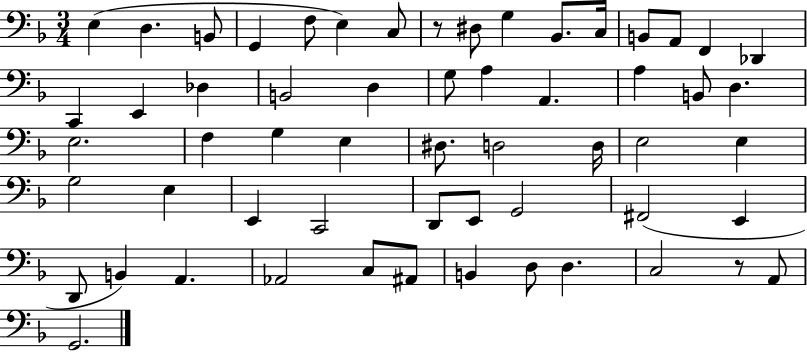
E3/q D3/q. B2/e G2/q F3/e E3/q C3/e R/e D#3/e G3/q Bb2/e. C3/s B2/e A2/e F2/q Db2/q C2/q E2/q Db3/q B2/h D3/q G3/e A3/q A2/q. A3/q B2/e D3/q. E3/h. F3/q G3/q E3/q D#3/e. D3/h D3/s E3/h E3/q G3/h E3/q E2/q C2/h D2/e E2/e G2/h F#2/h E2/q D2/e B2/q A2/q. Ab2/h C3/e A#2/e B2/q D3/e D3/q. C3/h R/e A2/e G2/h.